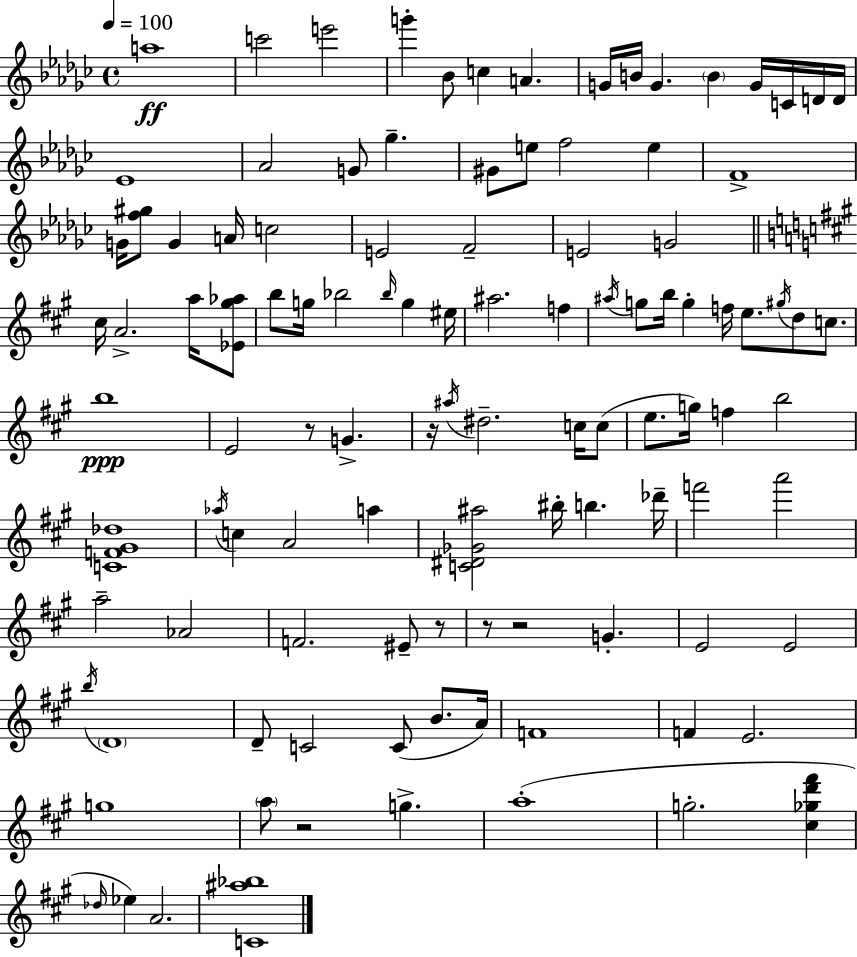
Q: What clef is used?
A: treble